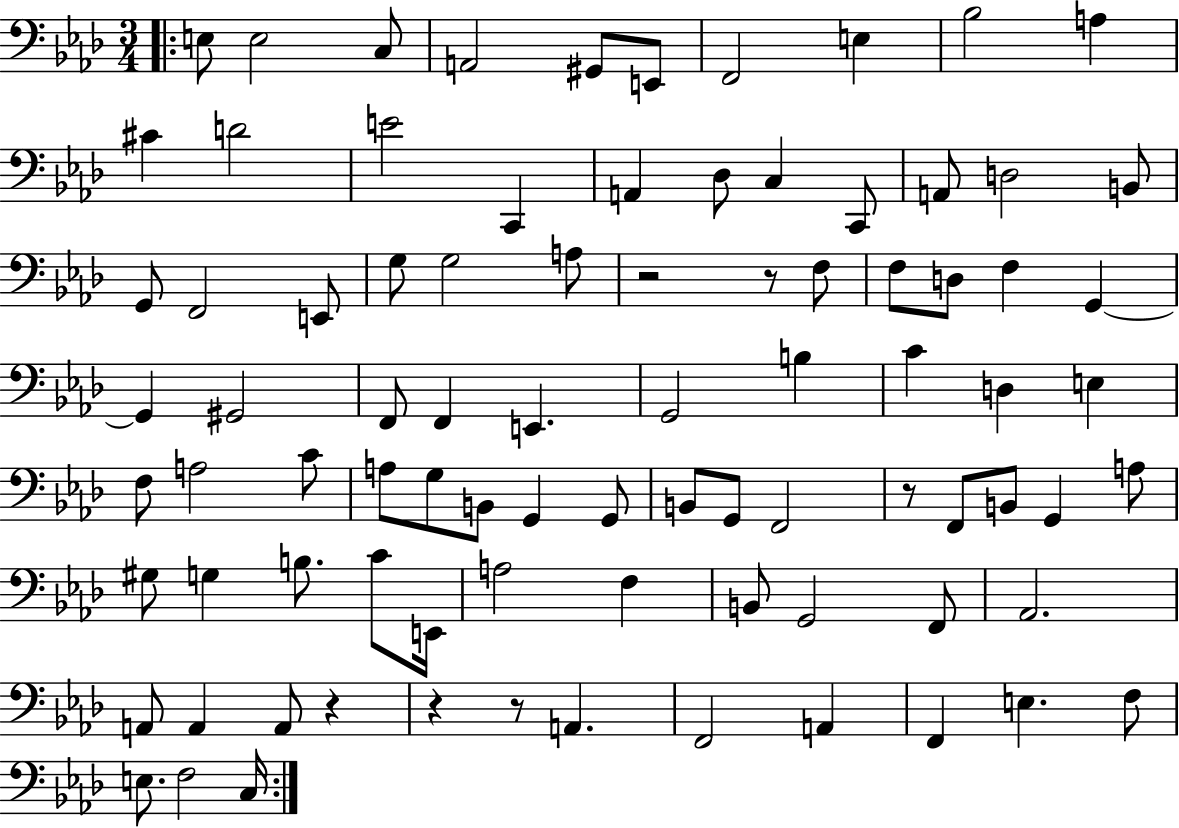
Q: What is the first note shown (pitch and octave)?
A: E3